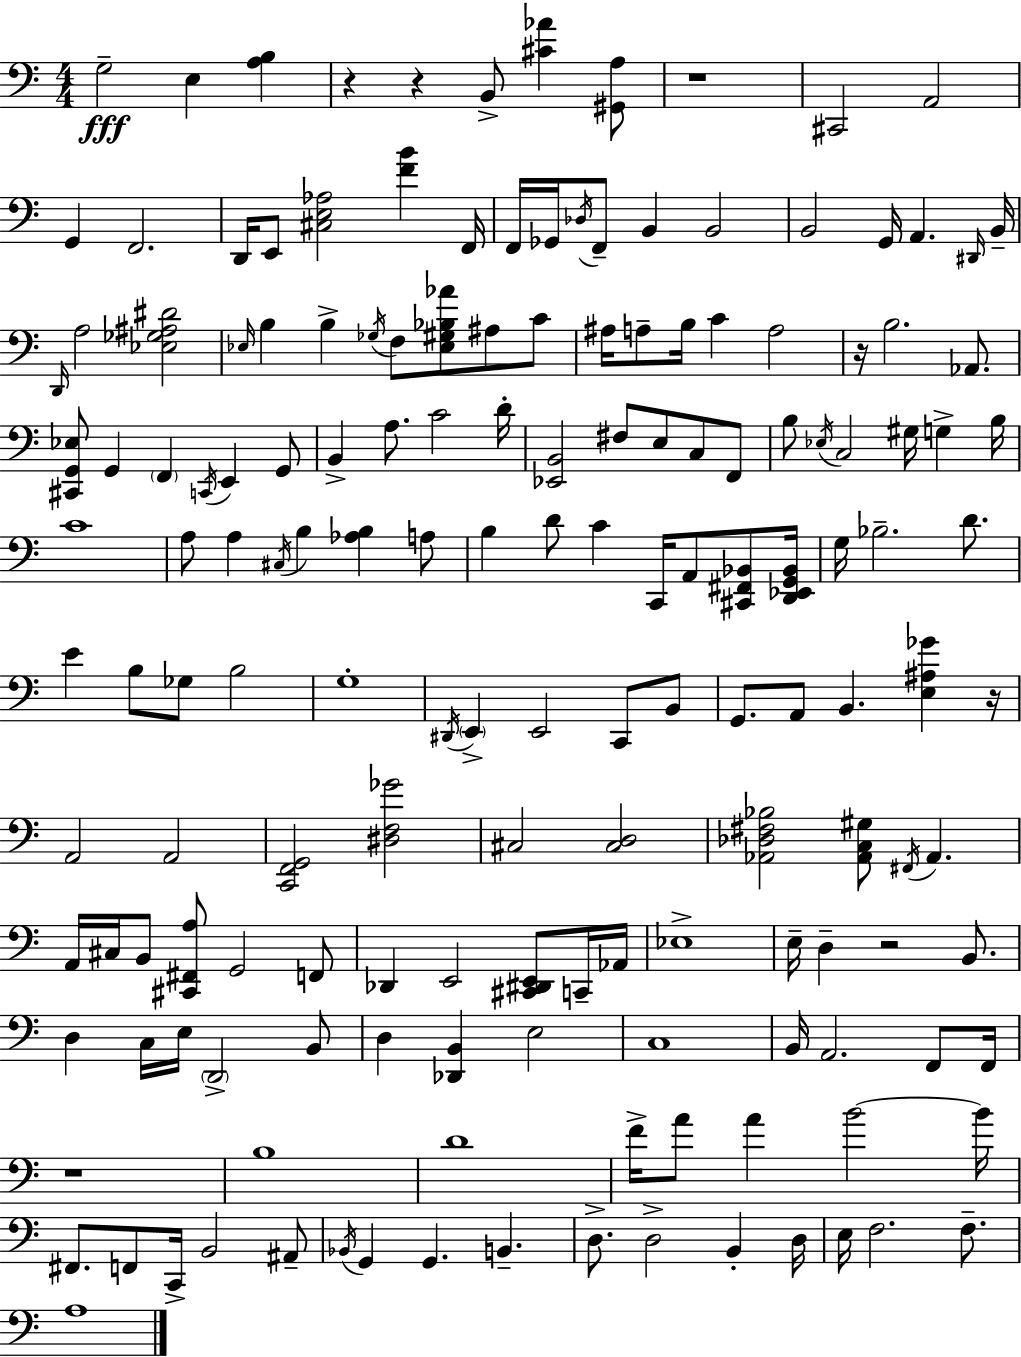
{
  \clef bass
  \numericTimeSignature
  \time 4/4
  \key a \minor
  g2--\fff e4 <a b>4 | r4 r4 b,8-> <cis' aes'>4 <gis, a>8 | r1 | cis,2 a,2 | \break g,4 f,2. | d,16 e,8 <cis e aes>2 <f' b'>4 f,16 | f,16 ges,16 \acciaccatura { des16 } f,8-- b,4 b,2 | b,2 g,16 a,4. \grace { dis,16 } b,16-- | \break \grace { d,16 } a2 <ees ges ais dis'>2 | \grace { ees16 } b4 b4-> \acciaccatura { ges16 } f8 <ees gis bes aes'>8 ais8 c'8 | ais16 a8-- b16 c'4 a2 | r16 b2. aes,8. | \break <cis, g, ees>8 g,4 \parenthesize f,4 \acciaccatura { c,16 } e,4 g,8 | b,4-> a8. c'2 d'16-. | <ees, b,>2 fis8 e8 c8 f,8 | b8 \acciaccatura { ees16 } c2 gis16 g4-> b16 | \break c'1 | a8 a4 \acciaccatura { cis16 } b4 <aes b>4 a8 | b4 d'8 c'4 c,16 a,8 <cis, fis, bes,>8 <d, ees, g, bes,>16 | g16 bes2.-- d'8. | \break e'4 b8 ges8 b2 | g1-. | \acciaccatura { dis,16 } \parenthesize e,4-> e,2 c,8 b,8 | g,8. a,8 b,4. <e ais ges'>4 r16 | \break a,2 a,2 | <c, f, g,>2 <dis f ges'>2 | cis2 <cis d>2 | <aes, des fis bes>2 <aes, c gis>8 \acciaccatura { fis,16 } aes,4. | \break a,16 cis16 b,8 <cis, fis, a>8 g,2 f,8 | des,4 e,2 <cis, dis, e,>8 c,16-- aes,16 | ees1-> | e16-- d4-- r2 b,8. | \break d4 c16 e16 \parenthesize d,2-> b,8 | d4 <des, b,>4 e2 | c1 | b,16 a,2. f,8 f,16 | \break r1 | b1 | d'1 | f'16-> a'8 a'4 b'2~ b'16 | \break fis,8. f,8 c,16-> b,2 ais,8-- | \acciaccatura { bes,16 } g,4 g,4. b,4.-- | d8.-> d2-> b,4-. d16 | e16 f2. f8.-- | \break a1 | \bar "|."
}